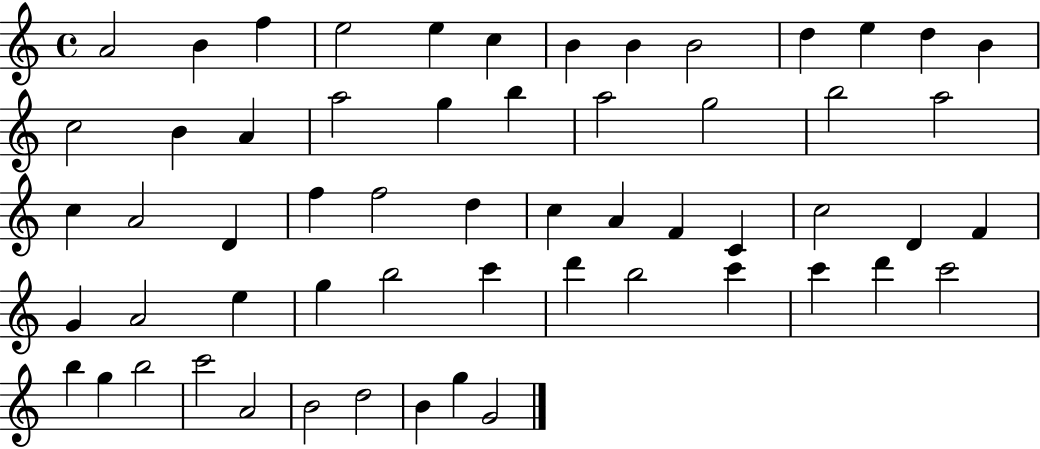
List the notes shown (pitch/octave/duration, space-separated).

A4/h B4/q F5/q E5/h E5/q C5/q B4/q B4/q B4/h D5/q E5/q D5/q B4/q C5/h B4/q A4/q A5/h G5/q B5/q A5/h G5/h B5/h A5/h C5/q A4/h D4/q F5/q F5/h D5/q C5/q A4/q F4/q C4/q C5/h D4/q F4/q G4/q A4/h E5/q G5/q B5/h C6/q D6/q B5/h C6/q C6/q D6/q C6/h B5/q G5/q B5/h C6/h A4/h B4/h D5/h B4/q G5/q G4/h